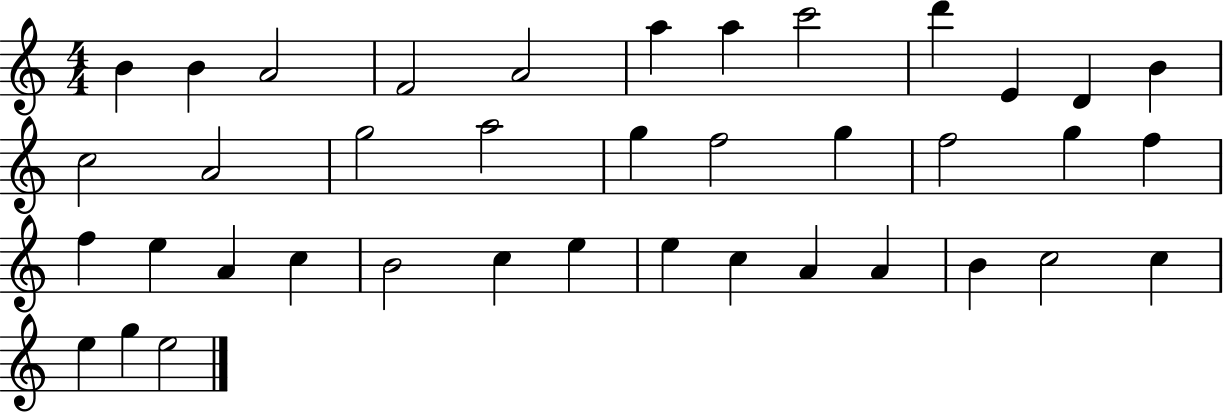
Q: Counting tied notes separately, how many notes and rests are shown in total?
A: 39